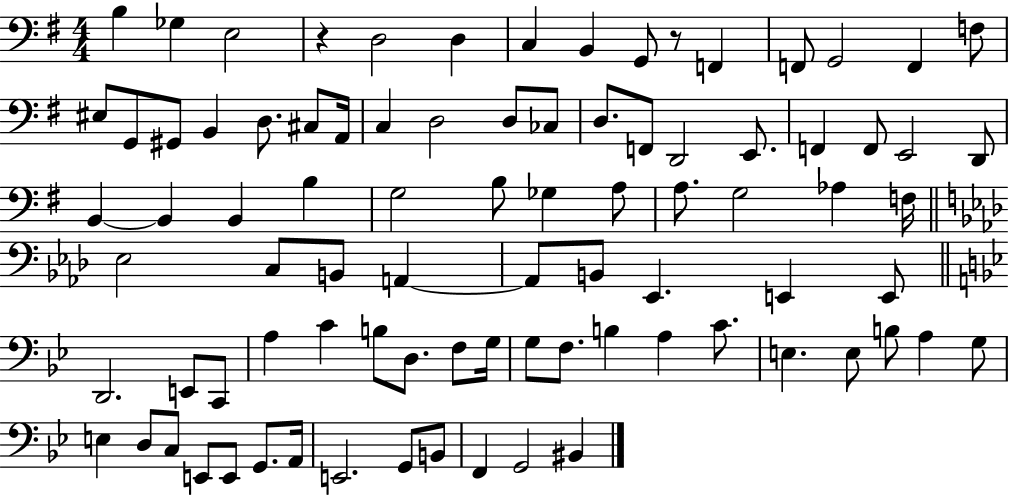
X:1
T:
M:4/4
L:1/8
K:G clef=bass
B,2 _G,2 E,4 | z2 D,4 D,2 | C,2 B,,2 G,, z =F,,2 | =F,, G,,4 =F,,2 =F, |
^E, G,, ^G,, B,,2 D,3/2 ^C, A,,/2 | C,2 D,4 D, _C, | D,3/2 =F,, D,,4 E,,3/2 | =F,,2 =F,, E,,4 D,, |
B,,2- B,,2 B,,2 B,2 | G,4 B, _G,2 A, | A,3/2 G,4 _A,2 =F,/2 ||
K:Fm clef=bass
E,4 C, =B,, =A,,2- | =A,, =B,, E,,3 =E,,2 =E,, ||
K:Gm clef=bass
D,,6 =E,, C,, | A,2 C2 =B, D,3/2 F, G,/2 | G, F,3/2 =B,2 A,2 C3/2 | =E,3 =E, =B, A,2 G, |
=E,2 D, C, =E,, =E,, G,,3/2 A,,/2 | =E,,6 G,, =B,, | F,,2 G,,4 ^B,,2 |]